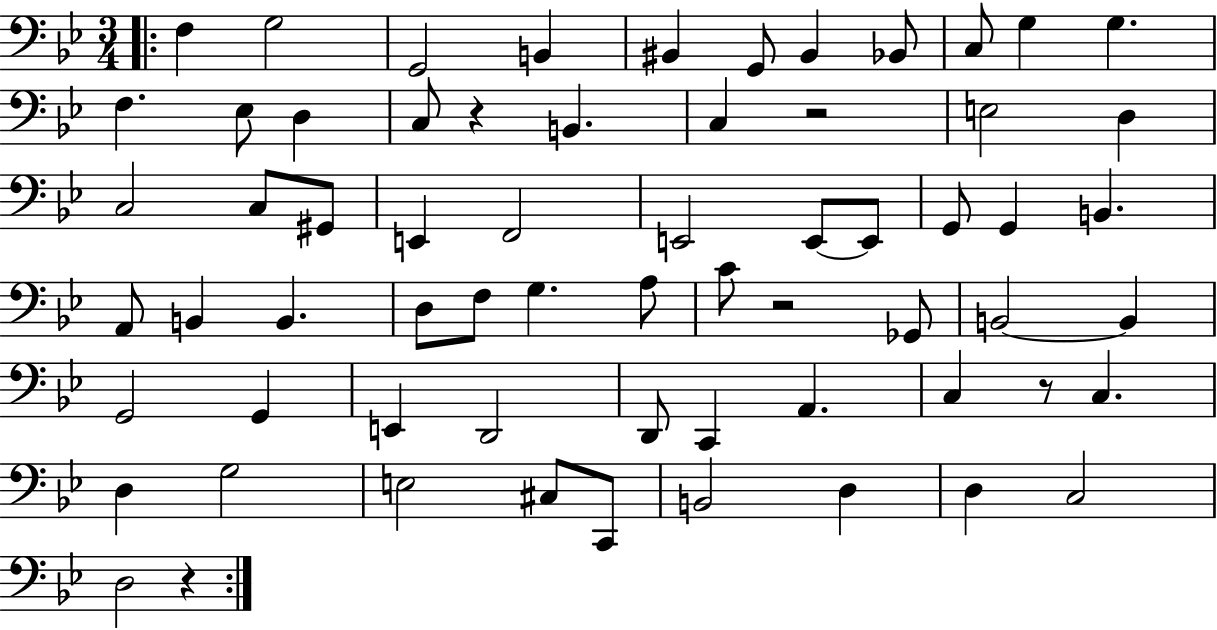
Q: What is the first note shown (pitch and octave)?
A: F3